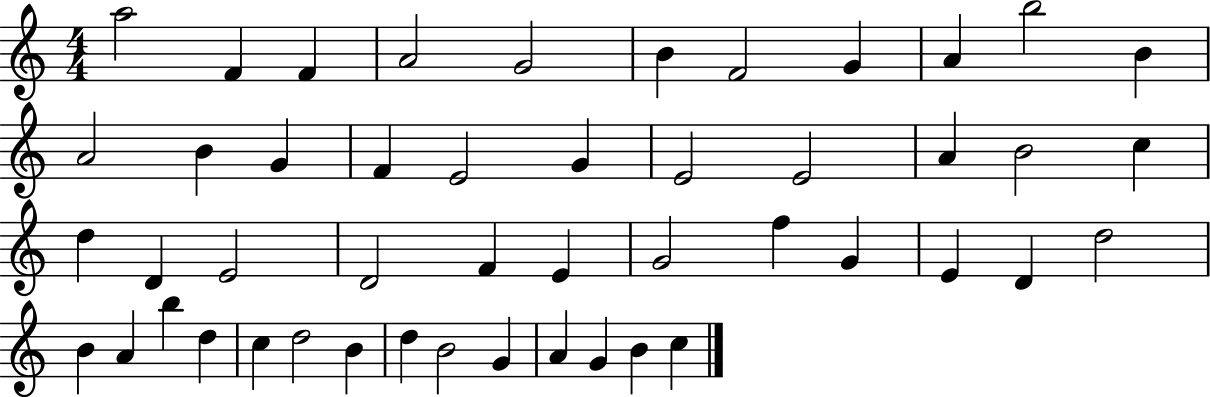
{
  \clef treble
  \numericTimeSignature
  \time 4/4
  \key c \major
  a''2 f'4 f'4 | a'2 g'2 | b'4 f'2 g'4 | a'4 b''2 b'4 | \break a'2 b'4 g'4 | f'4 e'2 g'4 | e'2 e'2 | a'4 b'2 c''4 | \break d''4 d'4 e'2 | d'2 f'4 e'4 | g'2 f''4 g'4 | e'4 d'4 d''2 | \break b'4 a'4 b''4 d''4 | c''4 d''2 b'4 | d''4 b'2 g'4 | a'4 g'4 b'4 c''4 | \break \bar "|."
}